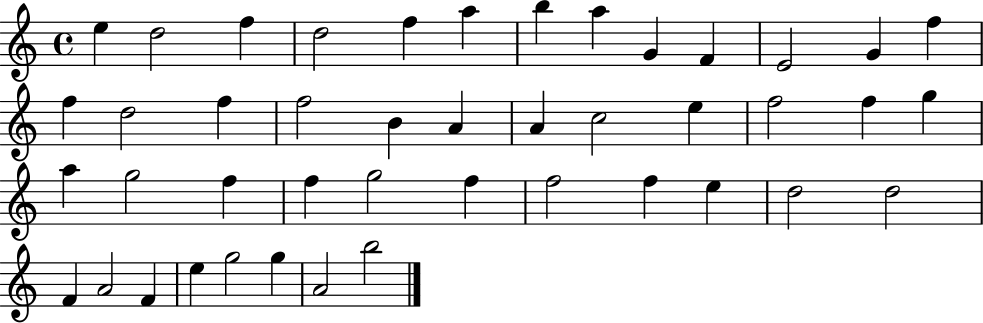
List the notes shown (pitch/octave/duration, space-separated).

E5/q D5/h F5/q D5/h F5/q A5/q B5/q A5/q G4/q F4/q E4/h G4/q F5/q F5/q D5/h F5/q F5/h B4/q A4/q A4/q C5/h E5/q F5/h F5/q G5/q A5/q G5/h F5/q F5/q G5/h F5/q F5/h F5/q E5/q D5/h D5/h F4/q A4/h F4/q E5/q G5/h G5/q A4/h B5/h